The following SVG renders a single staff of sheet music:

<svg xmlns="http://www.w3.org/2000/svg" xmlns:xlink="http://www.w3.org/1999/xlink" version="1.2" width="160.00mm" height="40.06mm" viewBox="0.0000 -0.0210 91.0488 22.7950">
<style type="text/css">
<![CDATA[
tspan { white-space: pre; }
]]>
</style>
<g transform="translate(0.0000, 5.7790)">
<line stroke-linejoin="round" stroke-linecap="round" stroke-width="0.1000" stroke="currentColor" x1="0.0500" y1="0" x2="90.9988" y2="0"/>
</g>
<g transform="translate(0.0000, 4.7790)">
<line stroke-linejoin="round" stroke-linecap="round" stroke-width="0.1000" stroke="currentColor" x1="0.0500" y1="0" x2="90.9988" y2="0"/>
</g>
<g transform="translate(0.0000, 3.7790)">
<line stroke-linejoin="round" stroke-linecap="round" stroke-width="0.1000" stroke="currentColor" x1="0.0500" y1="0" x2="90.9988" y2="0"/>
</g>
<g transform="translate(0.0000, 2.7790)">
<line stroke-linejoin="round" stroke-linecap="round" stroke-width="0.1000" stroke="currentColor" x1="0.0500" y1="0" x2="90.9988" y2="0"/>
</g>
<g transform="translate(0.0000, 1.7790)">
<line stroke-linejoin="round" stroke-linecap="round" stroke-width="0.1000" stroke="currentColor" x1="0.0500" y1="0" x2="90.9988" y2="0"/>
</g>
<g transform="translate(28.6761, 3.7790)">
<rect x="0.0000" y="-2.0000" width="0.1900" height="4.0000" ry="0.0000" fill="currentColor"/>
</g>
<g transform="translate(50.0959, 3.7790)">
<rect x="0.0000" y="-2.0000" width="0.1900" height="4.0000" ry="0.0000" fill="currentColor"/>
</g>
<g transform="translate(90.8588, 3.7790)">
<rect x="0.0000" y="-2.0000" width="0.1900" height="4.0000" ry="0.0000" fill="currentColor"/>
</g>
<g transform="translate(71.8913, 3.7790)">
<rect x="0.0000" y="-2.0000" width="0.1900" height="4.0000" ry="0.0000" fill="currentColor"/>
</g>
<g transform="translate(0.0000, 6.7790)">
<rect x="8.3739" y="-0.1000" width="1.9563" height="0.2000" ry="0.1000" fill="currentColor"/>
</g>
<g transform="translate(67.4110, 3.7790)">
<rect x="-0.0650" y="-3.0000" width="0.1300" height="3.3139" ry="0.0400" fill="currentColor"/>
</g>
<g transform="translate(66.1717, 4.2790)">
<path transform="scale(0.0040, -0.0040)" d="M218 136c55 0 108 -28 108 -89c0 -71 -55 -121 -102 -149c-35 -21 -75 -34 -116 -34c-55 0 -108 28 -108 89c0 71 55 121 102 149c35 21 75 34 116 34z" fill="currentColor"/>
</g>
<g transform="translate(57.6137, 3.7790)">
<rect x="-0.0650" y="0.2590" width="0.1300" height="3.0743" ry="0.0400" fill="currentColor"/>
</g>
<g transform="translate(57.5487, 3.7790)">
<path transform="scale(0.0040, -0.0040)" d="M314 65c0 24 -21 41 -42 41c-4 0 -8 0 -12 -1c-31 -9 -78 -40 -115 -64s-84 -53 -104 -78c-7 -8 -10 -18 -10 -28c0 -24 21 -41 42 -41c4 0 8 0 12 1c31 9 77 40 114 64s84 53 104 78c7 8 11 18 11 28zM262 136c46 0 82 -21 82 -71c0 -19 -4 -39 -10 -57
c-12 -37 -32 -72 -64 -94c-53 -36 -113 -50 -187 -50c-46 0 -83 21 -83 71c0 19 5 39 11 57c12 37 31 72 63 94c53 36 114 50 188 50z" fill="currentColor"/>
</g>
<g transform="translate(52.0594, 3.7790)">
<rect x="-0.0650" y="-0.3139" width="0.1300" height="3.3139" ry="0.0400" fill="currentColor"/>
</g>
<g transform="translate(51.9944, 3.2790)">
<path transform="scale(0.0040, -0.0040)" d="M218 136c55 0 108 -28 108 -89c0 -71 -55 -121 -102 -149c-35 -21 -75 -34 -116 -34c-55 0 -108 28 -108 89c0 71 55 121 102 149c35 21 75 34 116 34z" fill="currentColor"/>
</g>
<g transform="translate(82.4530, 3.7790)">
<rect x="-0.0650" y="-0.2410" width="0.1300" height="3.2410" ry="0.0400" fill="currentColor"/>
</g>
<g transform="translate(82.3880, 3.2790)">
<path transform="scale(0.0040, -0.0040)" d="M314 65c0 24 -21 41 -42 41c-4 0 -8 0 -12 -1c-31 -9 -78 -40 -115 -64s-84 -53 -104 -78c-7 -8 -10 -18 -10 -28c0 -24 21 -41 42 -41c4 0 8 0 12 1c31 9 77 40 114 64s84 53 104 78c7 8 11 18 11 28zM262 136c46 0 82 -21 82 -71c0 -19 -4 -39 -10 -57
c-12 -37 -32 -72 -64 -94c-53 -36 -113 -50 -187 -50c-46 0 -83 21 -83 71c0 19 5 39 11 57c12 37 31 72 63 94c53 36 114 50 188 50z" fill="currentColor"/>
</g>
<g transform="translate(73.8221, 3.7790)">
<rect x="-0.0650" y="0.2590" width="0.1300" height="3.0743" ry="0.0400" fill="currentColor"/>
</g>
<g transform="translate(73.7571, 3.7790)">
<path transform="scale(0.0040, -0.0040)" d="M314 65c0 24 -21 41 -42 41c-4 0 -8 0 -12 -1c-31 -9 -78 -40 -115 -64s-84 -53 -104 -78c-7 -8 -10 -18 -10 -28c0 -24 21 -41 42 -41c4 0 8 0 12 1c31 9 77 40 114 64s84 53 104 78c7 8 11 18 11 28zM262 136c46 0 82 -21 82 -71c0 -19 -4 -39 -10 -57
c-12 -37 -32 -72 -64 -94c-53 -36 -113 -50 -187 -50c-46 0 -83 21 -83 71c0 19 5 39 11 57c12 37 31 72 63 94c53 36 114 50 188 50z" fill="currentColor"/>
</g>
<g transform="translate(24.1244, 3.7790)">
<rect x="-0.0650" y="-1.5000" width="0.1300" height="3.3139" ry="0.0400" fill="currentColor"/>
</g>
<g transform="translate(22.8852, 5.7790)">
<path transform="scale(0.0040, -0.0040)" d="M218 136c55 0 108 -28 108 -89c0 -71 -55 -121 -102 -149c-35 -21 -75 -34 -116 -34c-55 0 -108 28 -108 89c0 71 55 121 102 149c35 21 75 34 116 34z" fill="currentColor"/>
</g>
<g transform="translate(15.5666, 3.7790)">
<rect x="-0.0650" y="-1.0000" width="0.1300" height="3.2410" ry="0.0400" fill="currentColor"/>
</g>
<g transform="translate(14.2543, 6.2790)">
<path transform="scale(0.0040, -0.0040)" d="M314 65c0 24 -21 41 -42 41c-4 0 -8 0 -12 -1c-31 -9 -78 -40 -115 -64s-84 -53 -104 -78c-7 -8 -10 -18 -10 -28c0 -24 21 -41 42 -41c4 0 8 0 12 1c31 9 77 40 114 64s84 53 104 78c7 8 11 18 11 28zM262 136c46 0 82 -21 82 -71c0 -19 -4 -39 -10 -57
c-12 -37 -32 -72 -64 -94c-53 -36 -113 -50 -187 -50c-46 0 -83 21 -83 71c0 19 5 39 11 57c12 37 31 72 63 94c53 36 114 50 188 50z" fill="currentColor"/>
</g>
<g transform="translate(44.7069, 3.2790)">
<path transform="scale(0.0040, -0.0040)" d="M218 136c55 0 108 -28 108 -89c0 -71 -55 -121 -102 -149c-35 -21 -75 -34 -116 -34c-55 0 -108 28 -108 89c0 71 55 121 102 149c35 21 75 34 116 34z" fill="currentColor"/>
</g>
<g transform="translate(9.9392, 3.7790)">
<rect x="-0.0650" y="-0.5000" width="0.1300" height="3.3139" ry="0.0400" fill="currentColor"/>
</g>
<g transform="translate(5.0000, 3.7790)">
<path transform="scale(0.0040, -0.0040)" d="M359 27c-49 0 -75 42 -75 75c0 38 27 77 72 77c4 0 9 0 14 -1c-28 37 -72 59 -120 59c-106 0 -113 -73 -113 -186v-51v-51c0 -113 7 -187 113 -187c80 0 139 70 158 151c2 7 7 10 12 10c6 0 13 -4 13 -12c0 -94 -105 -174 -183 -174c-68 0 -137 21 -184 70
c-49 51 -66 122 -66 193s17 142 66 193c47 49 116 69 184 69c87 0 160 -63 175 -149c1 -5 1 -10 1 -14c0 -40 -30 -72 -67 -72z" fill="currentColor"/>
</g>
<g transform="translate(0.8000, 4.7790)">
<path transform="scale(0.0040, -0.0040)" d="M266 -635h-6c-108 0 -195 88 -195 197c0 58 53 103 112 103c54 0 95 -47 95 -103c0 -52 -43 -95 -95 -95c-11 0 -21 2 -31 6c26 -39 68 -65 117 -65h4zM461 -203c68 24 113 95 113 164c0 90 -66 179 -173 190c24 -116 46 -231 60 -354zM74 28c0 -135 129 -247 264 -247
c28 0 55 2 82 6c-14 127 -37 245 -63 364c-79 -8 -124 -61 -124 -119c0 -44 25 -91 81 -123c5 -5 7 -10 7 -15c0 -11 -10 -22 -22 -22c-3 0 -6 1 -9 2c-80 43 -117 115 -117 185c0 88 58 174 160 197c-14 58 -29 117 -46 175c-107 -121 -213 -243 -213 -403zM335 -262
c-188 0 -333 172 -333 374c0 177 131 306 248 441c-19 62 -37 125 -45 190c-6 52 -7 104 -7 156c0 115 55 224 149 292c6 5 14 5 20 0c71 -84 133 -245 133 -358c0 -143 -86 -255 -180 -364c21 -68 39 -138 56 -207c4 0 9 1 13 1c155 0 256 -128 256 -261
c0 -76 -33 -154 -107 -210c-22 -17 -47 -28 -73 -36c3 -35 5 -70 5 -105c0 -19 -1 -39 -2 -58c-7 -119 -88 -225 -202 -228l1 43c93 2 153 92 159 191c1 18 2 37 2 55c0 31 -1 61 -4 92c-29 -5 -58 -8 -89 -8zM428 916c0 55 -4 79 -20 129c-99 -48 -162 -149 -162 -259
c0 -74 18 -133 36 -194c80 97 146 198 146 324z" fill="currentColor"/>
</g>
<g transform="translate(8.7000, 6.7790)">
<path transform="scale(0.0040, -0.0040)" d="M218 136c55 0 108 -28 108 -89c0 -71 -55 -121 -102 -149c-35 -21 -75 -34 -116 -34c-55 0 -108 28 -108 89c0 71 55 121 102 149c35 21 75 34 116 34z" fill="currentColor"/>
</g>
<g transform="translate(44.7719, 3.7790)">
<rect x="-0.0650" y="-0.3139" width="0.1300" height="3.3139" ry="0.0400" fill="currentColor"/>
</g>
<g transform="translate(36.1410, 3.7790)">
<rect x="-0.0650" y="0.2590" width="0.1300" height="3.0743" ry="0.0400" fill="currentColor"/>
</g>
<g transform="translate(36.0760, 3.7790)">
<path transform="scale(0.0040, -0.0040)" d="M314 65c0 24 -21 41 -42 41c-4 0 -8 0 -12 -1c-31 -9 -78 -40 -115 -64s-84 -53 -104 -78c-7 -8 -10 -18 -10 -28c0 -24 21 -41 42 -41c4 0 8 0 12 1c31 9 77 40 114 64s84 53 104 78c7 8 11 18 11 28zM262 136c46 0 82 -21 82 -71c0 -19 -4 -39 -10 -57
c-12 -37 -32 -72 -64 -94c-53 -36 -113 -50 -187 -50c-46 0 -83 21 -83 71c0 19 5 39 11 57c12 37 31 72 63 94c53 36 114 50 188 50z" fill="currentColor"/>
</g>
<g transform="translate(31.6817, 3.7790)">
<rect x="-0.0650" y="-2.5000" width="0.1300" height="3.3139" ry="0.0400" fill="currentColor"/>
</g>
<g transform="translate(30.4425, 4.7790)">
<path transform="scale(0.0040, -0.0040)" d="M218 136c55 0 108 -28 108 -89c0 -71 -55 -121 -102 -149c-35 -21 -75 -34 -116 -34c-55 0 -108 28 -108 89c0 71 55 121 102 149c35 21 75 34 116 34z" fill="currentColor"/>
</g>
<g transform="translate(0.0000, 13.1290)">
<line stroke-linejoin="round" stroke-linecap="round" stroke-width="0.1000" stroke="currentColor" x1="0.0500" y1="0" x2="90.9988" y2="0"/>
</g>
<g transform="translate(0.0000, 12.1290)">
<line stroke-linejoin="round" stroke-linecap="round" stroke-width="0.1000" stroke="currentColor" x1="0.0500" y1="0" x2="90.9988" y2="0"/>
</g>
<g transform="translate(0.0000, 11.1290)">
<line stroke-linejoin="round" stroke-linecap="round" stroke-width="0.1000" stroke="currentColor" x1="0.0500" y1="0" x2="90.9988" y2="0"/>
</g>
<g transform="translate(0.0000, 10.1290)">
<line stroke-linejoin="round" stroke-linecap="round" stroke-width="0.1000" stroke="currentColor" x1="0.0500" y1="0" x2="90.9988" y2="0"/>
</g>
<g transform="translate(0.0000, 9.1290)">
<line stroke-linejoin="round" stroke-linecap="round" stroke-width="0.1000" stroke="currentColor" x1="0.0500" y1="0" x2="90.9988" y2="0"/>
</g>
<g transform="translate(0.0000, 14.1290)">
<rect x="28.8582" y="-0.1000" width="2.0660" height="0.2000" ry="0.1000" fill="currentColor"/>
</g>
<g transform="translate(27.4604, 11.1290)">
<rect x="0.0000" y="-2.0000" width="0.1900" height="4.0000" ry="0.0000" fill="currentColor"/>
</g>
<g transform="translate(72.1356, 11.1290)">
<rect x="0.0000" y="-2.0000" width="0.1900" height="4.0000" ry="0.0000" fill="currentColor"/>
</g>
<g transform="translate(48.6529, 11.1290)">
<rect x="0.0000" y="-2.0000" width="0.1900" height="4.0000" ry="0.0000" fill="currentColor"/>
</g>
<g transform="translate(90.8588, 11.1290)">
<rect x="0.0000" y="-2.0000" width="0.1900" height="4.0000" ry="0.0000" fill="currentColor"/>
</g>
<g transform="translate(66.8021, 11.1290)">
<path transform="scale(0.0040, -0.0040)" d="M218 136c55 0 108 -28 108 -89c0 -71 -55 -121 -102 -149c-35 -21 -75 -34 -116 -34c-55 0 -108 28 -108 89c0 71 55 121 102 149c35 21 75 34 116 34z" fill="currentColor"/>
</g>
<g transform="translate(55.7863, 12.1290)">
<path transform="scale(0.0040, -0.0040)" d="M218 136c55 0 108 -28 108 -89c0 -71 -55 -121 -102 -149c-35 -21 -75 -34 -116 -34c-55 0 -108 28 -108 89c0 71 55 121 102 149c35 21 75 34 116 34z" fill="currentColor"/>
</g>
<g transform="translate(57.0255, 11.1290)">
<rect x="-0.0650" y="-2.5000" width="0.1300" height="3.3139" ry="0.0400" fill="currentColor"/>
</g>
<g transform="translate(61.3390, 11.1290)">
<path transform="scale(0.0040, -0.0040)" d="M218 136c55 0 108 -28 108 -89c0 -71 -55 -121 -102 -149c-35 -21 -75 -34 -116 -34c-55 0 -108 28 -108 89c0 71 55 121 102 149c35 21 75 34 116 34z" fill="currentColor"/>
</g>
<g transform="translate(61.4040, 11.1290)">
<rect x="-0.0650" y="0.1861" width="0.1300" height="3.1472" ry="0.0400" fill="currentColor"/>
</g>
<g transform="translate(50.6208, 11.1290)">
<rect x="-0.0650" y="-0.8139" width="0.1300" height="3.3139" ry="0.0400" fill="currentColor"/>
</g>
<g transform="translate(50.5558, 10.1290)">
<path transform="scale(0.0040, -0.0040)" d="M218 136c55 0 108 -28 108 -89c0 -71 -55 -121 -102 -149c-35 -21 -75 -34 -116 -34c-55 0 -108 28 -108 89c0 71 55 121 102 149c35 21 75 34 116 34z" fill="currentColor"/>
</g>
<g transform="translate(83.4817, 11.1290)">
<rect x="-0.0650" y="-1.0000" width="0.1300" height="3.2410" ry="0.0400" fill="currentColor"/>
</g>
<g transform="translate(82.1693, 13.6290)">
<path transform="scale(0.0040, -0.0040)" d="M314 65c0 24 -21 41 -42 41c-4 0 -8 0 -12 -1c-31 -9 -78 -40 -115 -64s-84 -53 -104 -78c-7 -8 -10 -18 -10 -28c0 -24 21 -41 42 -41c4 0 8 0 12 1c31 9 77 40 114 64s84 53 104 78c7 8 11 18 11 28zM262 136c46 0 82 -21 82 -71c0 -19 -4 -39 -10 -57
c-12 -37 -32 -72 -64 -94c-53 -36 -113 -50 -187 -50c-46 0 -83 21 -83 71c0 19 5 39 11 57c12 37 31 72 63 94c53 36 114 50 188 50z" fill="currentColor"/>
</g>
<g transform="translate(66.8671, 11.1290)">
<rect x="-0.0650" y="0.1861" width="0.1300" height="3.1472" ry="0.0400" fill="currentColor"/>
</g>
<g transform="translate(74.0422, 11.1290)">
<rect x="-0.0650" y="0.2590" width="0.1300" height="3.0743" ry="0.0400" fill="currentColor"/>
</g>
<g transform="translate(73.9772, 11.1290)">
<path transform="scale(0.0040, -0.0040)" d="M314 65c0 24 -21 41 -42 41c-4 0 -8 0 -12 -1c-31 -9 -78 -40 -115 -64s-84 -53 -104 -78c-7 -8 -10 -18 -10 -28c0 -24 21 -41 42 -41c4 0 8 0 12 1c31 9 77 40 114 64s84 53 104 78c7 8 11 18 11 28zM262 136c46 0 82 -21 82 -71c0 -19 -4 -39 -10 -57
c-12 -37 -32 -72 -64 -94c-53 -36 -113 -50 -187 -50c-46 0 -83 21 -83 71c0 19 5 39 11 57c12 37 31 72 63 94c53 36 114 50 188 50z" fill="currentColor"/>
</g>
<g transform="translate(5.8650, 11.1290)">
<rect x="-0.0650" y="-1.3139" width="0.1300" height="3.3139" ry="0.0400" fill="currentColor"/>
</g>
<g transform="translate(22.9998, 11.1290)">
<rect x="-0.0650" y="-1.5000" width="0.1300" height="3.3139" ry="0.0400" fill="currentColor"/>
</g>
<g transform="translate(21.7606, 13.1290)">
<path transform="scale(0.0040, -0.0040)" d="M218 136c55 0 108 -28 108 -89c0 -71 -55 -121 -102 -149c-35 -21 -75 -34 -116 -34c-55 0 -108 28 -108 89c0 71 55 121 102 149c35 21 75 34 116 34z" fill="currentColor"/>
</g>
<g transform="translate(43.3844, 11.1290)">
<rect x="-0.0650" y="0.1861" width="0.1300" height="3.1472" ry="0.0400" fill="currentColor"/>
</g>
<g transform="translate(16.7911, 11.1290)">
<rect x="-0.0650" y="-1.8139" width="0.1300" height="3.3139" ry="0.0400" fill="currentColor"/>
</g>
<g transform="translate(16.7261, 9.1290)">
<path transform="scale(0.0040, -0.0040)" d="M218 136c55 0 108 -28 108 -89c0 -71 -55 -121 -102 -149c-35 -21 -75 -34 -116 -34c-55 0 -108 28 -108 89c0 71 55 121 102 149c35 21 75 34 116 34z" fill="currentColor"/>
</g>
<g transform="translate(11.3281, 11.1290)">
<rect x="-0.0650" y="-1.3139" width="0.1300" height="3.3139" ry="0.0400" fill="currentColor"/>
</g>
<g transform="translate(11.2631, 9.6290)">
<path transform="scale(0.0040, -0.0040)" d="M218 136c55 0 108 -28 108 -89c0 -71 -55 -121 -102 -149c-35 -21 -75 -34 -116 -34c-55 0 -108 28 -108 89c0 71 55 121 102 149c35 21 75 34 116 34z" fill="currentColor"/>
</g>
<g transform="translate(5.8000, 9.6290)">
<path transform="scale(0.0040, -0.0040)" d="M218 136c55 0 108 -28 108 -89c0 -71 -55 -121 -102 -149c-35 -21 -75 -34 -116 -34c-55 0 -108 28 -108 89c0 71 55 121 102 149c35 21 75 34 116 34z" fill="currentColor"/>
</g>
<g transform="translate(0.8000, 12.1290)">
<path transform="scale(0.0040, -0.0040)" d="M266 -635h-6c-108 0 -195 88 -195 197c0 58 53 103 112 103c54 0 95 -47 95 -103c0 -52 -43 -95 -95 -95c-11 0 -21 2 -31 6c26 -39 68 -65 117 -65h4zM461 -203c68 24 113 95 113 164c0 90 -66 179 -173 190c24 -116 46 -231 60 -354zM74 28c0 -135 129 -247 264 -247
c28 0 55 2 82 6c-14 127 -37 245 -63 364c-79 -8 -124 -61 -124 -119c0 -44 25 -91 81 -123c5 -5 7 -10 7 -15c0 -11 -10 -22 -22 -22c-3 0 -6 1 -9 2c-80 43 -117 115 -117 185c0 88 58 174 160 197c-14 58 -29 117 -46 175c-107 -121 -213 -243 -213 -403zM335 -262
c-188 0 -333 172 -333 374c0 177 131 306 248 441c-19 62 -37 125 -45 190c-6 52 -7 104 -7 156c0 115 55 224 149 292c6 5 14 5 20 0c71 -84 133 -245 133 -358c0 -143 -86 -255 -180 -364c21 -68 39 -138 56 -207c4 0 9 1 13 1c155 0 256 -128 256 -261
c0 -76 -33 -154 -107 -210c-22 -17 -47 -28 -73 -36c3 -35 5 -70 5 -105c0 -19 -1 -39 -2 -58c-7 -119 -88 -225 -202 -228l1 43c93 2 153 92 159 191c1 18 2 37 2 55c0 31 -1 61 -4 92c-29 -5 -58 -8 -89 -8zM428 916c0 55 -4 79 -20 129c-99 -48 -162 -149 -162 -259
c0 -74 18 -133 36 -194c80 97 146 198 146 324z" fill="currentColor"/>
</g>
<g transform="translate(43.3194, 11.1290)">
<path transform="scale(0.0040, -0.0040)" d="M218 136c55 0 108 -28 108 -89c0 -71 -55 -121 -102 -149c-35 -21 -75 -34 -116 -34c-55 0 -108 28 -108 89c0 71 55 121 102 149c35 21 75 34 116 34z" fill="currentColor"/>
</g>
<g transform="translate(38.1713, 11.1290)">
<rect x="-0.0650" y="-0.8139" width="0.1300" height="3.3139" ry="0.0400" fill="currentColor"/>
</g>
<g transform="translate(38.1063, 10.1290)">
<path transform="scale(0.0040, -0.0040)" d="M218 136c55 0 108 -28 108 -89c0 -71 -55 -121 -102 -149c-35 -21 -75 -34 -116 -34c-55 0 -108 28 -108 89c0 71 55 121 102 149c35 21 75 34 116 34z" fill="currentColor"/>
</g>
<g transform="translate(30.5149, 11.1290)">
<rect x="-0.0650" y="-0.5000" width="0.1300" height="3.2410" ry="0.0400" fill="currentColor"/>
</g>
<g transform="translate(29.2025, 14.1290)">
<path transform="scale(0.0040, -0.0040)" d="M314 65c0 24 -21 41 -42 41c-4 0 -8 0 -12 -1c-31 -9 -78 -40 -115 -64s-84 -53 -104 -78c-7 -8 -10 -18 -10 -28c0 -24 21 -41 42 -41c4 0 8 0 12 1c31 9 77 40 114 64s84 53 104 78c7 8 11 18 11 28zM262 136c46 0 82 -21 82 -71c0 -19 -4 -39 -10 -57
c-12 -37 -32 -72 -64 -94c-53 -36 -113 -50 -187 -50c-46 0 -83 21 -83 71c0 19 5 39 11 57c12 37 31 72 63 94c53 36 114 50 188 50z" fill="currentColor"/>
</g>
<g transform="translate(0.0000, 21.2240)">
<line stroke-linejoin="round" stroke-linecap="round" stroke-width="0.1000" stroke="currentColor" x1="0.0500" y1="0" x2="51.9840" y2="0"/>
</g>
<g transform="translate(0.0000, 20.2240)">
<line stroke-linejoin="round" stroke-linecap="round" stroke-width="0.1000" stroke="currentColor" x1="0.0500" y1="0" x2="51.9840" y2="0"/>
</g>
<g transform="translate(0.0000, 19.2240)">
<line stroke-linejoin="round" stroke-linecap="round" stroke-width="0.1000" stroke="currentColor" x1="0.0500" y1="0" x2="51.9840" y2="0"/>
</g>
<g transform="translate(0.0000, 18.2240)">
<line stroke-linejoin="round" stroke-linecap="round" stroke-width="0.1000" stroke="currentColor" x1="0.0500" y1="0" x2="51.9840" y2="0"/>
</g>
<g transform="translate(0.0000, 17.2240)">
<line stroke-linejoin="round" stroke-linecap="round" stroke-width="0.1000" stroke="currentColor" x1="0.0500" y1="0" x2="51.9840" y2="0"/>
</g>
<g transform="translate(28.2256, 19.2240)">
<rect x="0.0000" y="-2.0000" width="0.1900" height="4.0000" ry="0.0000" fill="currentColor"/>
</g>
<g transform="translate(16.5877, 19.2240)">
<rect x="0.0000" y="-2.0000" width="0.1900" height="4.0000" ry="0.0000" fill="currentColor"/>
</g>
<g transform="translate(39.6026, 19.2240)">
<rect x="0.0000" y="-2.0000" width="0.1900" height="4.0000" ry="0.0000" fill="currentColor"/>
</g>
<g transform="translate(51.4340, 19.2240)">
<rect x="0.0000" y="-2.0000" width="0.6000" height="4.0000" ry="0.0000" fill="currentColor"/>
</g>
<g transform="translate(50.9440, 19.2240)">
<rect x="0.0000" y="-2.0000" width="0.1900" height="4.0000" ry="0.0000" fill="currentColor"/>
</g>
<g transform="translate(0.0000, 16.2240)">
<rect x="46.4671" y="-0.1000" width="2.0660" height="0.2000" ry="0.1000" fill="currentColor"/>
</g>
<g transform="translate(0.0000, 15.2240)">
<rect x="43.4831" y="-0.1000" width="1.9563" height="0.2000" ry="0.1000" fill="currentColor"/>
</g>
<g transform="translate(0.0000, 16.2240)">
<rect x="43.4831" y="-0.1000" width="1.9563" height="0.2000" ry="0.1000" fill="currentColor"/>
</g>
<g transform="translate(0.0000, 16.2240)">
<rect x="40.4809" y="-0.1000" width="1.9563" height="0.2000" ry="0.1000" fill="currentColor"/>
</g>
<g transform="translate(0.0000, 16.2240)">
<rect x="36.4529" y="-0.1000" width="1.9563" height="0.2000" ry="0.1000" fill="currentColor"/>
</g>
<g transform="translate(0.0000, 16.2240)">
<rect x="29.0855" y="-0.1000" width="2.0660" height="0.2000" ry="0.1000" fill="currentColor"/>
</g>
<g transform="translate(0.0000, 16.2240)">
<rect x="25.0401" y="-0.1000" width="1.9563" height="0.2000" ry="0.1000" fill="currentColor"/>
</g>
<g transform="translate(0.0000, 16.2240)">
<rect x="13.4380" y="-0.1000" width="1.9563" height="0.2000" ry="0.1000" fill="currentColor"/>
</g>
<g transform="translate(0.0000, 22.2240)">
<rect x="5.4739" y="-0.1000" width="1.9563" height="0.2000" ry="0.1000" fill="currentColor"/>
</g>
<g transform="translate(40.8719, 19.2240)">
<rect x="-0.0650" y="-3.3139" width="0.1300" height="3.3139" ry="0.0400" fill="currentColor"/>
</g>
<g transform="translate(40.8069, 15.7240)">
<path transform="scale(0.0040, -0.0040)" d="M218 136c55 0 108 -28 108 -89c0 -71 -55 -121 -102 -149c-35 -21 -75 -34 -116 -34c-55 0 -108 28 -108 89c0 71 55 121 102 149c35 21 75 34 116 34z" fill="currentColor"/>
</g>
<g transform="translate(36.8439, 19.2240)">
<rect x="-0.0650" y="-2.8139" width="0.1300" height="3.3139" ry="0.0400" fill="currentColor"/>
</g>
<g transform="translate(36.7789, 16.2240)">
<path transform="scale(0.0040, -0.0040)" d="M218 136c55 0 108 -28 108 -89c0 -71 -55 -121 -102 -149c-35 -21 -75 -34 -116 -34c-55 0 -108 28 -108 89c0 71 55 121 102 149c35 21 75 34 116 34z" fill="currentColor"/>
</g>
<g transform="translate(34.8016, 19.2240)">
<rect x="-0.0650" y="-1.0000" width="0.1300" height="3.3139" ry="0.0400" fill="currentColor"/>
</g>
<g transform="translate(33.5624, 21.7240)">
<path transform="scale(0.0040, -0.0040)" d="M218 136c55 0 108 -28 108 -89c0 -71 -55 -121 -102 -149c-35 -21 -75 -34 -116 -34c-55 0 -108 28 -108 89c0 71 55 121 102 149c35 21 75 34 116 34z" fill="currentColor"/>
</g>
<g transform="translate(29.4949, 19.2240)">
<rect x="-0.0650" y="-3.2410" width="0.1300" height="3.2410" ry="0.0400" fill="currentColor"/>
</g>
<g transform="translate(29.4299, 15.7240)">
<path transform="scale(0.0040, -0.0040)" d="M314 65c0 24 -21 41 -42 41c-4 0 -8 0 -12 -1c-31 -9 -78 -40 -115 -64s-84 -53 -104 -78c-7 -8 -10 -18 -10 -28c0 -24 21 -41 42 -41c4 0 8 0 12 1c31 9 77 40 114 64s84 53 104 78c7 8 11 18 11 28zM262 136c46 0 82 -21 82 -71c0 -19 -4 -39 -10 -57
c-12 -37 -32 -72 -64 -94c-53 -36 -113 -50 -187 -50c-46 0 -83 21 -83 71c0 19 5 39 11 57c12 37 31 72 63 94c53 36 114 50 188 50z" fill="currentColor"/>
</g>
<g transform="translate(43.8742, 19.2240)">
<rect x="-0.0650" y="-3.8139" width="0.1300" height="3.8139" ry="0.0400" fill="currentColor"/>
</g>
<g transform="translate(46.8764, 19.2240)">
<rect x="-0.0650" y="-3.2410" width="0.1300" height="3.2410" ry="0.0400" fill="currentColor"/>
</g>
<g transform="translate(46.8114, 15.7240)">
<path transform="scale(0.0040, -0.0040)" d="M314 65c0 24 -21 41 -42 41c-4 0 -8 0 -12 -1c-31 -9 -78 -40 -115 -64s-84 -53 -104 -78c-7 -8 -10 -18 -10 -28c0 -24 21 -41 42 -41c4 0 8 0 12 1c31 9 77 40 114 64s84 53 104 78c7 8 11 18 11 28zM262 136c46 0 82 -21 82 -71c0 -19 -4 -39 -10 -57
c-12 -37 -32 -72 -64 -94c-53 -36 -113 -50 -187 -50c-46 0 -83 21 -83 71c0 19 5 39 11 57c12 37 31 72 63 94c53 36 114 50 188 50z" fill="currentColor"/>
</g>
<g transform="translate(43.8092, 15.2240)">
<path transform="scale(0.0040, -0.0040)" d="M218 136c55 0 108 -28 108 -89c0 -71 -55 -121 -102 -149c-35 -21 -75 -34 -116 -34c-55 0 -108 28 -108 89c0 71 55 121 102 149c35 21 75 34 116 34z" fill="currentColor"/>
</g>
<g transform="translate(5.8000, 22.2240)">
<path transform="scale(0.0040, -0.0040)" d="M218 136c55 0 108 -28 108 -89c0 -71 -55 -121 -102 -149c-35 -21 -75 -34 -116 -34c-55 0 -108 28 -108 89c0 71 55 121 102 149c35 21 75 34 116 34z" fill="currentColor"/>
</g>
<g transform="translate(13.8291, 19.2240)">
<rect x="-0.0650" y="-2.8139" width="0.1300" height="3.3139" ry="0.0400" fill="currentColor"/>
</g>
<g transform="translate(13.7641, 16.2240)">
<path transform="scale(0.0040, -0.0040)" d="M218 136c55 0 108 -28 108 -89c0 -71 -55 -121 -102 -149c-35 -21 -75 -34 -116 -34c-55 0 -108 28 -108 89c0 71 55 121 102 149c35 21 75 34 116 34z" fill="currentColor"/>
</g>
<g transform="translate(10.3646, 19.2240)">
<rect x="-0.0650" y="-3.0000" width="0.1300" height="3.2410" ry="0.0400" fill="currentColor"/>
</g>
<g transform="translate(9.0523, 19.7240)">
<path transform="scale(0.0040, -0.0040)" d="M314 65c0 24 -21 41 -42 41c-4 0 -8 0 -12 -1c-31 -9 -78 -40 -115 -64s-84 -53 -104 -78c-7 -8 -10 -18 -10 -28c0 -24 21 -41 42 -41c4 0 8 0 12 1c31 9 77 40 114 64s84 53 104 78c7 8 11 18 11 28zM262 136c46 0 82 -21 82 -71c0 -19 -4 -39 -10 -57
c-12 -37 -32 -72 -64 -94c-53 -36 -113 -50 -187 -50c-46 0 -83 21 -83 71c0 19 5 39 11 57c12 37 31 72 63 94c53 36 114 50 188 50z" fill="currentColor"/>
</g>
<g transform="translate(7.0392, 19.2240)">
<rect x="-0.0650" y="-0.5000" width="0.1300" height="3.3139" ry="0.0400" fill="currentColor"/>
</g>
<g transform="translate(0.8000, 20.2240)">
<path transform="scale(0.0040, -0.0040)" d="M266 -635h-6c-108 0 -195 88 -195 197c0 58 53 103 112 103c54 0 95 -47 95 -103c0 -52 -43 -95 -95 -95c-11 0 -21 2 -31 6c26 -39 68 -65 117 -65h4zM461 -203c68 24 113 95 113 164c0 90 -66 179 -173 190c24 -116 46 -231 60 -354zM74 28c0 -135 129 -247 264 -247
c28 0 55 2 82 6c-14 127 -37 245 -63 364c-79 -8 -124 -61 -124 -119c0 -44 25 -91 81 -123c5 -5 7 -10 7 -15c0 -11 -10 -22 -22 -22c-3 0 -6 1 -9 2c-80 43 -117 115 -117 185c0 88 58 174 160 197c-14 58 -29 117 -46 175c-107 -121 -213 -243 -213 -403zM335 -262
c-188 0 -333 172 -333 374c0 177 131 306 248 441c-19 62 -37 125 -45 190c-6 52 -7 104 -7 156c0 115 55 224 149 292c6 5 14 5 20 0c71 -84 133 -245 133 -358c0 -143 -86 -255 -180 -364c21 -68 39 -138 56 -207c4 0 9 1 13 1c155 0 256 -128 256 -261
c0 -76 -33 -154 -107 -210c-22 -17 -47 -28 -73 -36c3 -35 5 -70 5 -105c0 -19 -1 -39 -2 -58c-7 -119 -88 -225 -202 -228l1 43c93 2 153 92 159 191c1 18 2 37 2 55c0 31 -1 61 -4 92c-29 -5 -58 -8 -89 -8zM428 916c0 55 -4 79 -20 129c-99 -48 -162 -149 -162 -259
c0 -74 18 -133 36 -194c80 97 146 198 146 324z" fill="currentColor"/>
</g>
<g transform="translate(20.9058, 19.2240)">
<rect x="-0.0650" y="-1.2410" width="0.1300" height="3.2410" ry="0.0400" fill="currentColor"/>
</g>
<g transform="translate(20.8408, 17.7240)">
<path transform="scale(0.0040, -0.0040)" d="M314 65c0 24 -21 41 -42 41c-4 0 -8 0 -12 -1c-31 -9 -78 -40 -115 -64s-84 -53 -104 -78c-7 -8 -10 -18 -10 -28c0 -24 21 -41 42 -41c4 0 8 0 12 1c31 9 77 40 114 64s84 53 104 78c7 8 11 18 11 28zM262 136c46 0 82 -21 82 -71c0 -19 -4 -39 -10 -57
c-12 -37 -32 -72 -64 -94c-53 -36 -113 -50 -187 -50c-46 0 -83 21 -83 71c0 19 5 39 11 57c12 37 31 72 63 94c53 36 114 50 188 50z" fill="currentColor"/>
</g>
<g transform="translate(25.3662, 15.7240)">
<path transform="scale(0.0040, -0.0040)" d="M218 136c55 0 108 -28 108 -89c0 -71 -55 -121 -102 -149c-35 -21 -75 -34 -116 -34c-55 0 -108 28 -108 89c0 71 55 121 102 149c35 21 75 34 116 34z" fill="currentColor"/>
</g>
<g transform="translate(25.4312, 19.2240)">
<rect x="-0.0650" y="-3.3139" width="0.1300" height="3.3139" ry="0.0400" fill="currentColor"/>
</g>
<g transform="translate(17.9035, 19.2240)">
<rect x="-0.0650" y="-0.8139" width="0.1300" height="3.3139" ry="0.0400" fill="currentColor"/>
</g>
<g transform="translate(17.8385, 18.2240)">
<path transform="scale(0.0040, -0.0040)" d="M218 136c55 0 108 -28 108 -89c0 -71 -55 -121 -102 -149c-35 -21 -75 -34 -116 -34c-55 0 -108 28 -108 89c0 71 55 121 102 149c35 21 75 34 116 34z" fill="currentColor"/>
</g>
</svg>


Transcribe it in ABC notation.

X:1
T:
M:C
L:1/8
K:C
C2 D4 E2 | G2 B4 c2 | c2 B4 A2 | B4 c4 |
e2 e2 f2 E2 | C4 d2 B2 | d2 G2 B2 B2 | B4 D4 |
C2 A4 a2 | d2 e4 b2 | b4 D2 a2 | b2 c'2 b4 |]